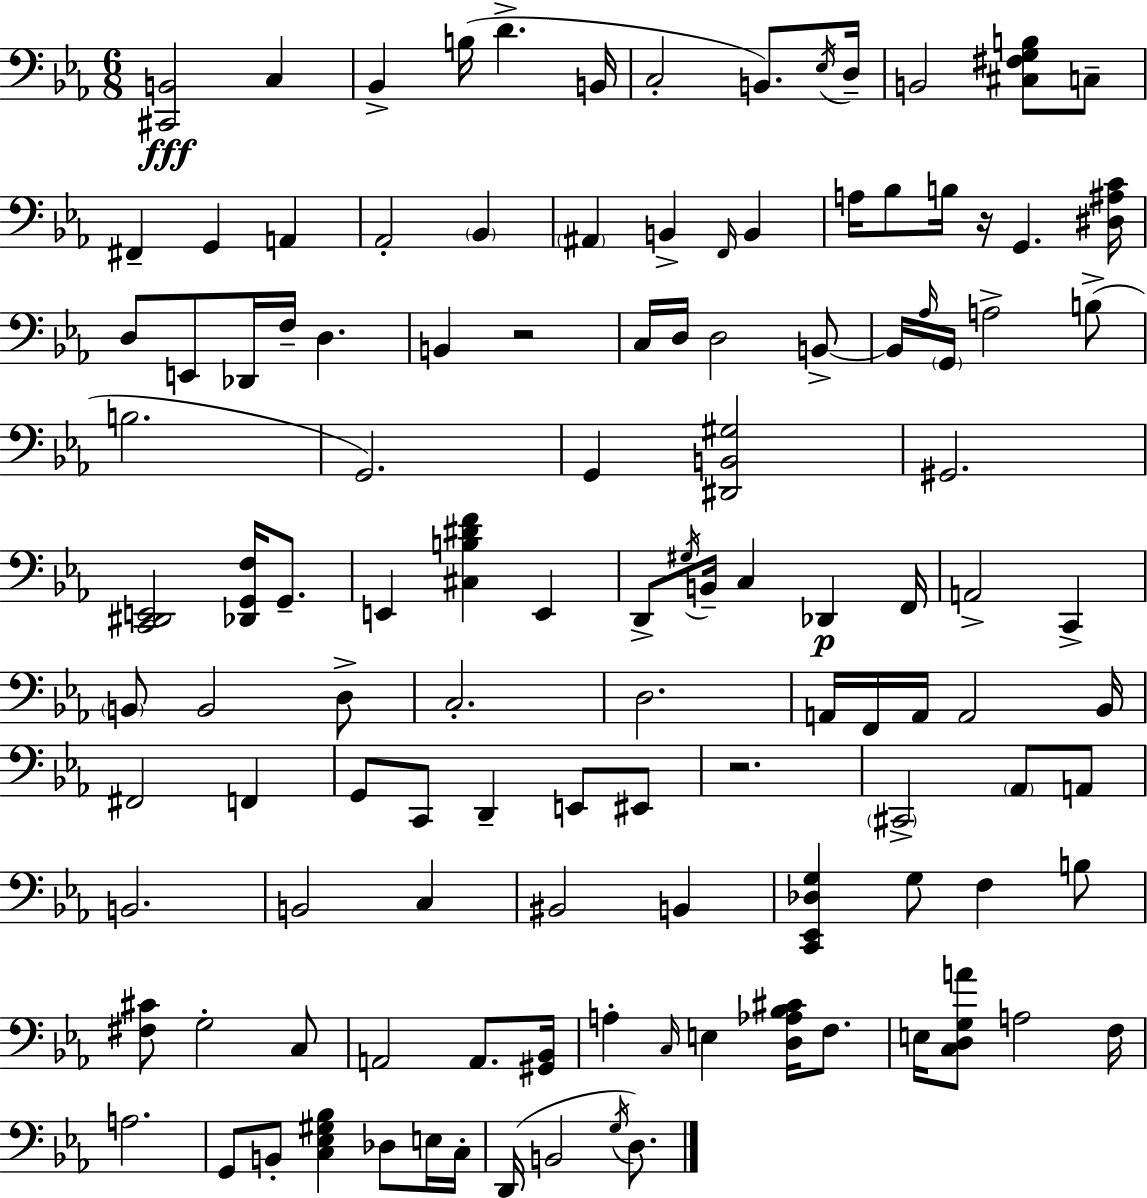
X:1
T:
M:6/8
L:1/8
K:Eb clef=bass
!fff![^C,,=B,,]4 =C,2 | !accent!B,,2 (=B,/2 !accent!D3 =B,,/2 | .C,4 =B,,3/2) {/E,/2} !tenuto!D,/2 | =B,,4 [^C,^F,G,=B,] !tenuto!=C, |
!tenuto!^F,,2 G,,2 =A,,2 | .A,,4 B,,2 | ^A,,2 !accent!=B,,2 {F,,/2} =B,,2 | =A,/2 B, =B,/2 z/2 G,,3 [^D,^A,C]/2 |
D, =E,, _D,,/2 !tenuto!F,/2 =D,3 | =B,,2 z4 | C,/2 D,/2 D,4 !accent!=B,,- | =B,,/2 {A,/2} G,,/2 !accent!=A,4 (!accent!=B, |
=B,6 | G,,6) | G,,2 [^D,,=B,,^G,]4 | ^G,,6 |
[C,,^D,,=E,,]4 [_D,,G,,F,]/2 !tenuto!G,,3/2 | =E,,2 [^C,=B,^DF]2 =E,,2 | !accent!D,, {/^G,/2} !tenuto!=B,,/2 C,2 !p!_D,,2 F,,/2 | !accent!=A,,4 !accent!C,,2 |
=B,, =B,,4 !accent!D, | .C,6 | D,6 | =A,,/2 F,,/2 =A,,/2 =A,,4 B,,/2 |
^F,,4 =F,,2 | G,, C,, !tenuto!D,,2 =E,, ^E,, | z6 | !accent!^C,,4 A,, =A,, |
=B,,6 | =B,,4 C,2 | ^B,,4 =B,,2 | [C,,E,,_D,G,]2 G, F,2 =B, |
[^F,^C] .G,4 =C, | =A,,4 =A,,3/2 [^G,,B,,]/2 | .=A,2 {C,/2} =E,2 [D,_A,B,^C]/2 F,3/2 | =E,/2 [C,D,G,=A] =A,4 F,/2 |
=A,6 | G,, .=B,, [C,E,^G,_B,]2 _D, =E,/2 .C,/2 | (D,,/2 =B,,4 {/G,/2} D,3/2) |]